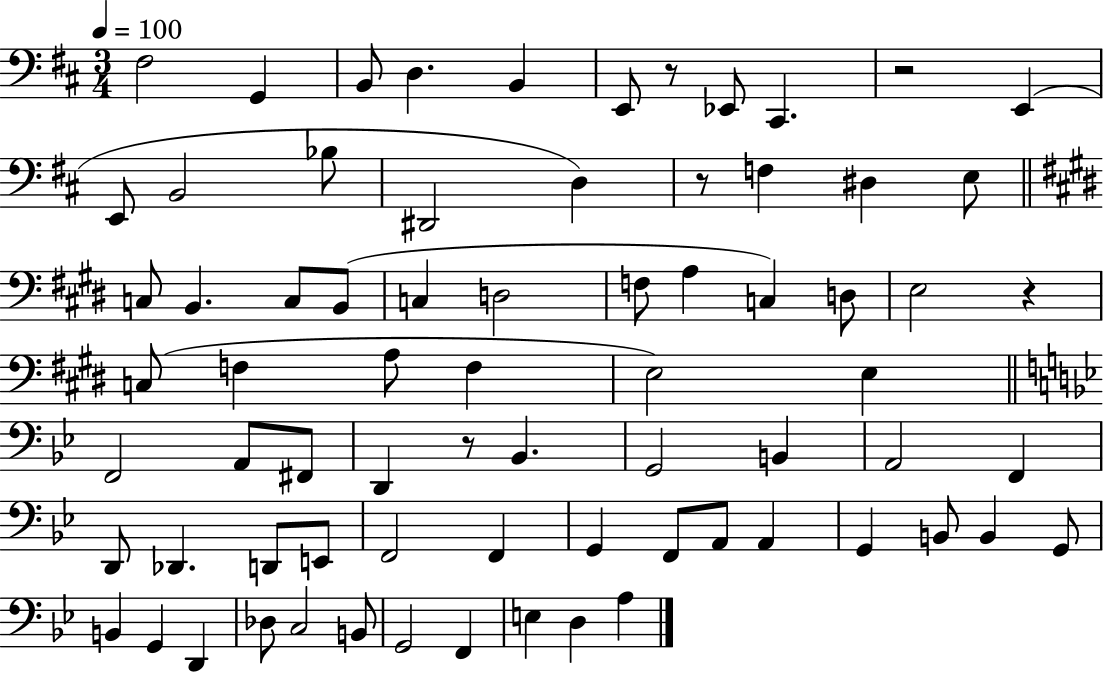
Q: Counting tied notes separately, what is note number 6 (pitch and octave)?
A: E2